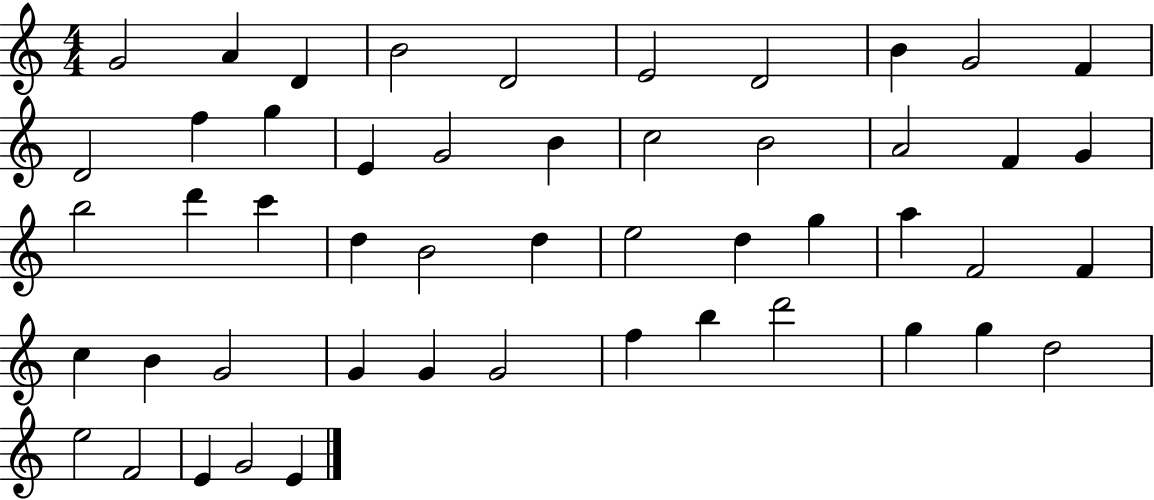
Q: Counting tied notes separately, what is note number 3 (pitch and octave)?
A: D4